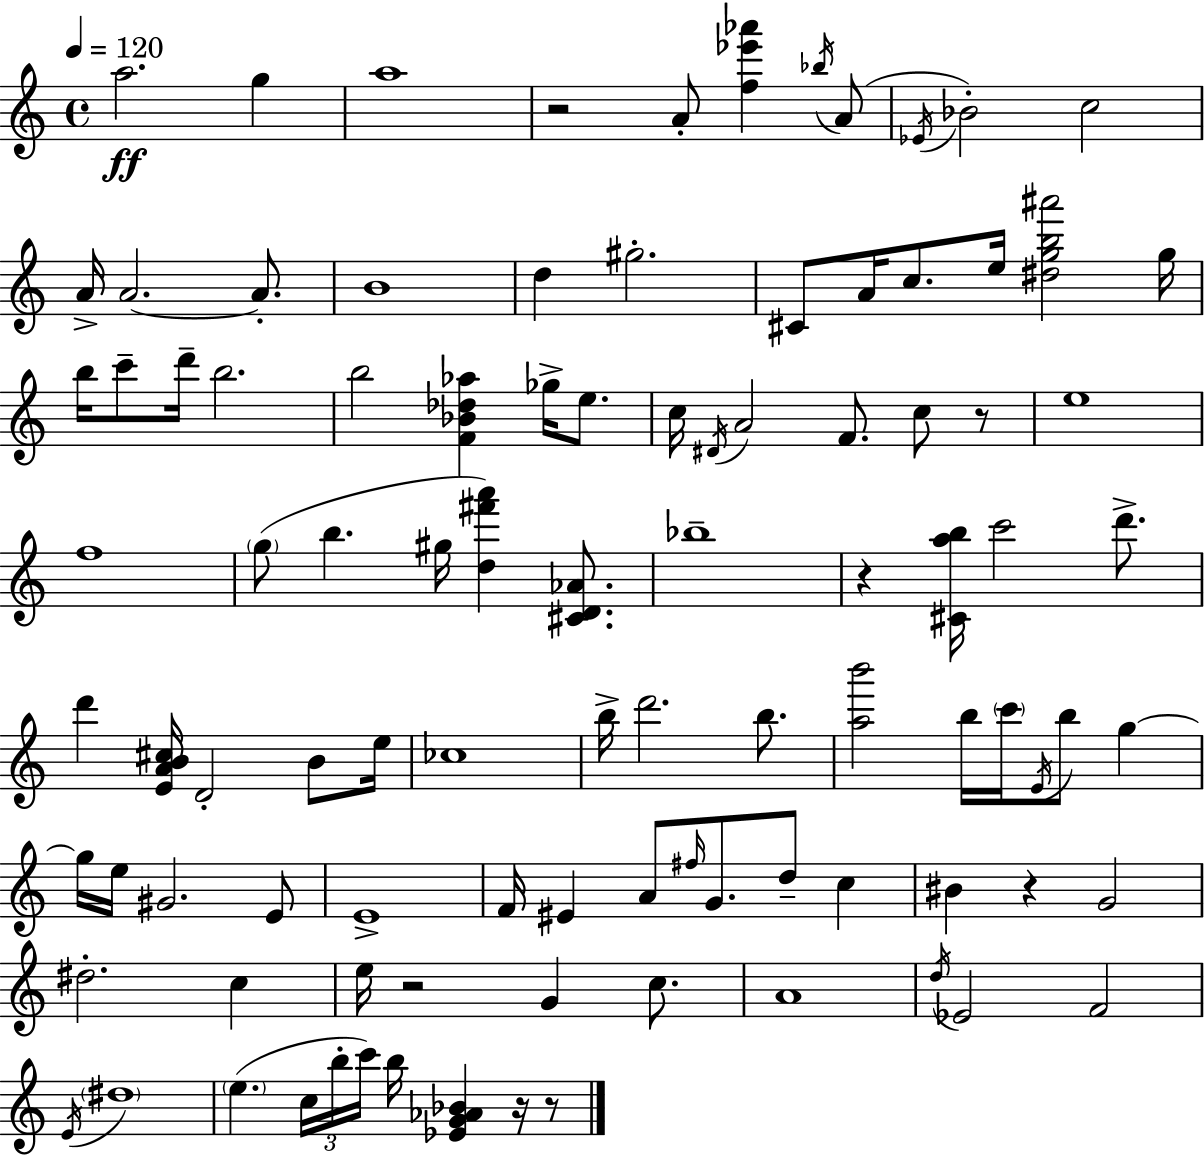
{
  \clef treble
  \time 4/4
  \defaultTimeSignature
  \key c \major
  \tempo 4 = 120
  a''2.\ff g''4 | a''1 | r2 a'8-. <f'' ees''' aes'''>4 \acciaccatura { bes''16 }( a'8 | \acciaccatura { ees'16 }) bes'2-. c''2 | \break a'16-> a'2.~ a'8.-. | b'1 | d''4 gis''2.-. | cis'8 a'16 c''8. e''16 <dis'' g'' b'' ais'''>2 g''16 | \break b''16 c'''8-- d'''16-- b''2. | b''2 <f' bes' des'' aes''>4 ges''16-> e''8. | c''16 \acciaccatura { dis'16 } a'2 f'8. c''8 r8 | e''1 | \break f''1 | \parenthesize g''8( b''4. gis''16 <d'' fis''' a'''>4) <cis' d' aes'>8. | bes''1-- | r4 <cis' a'' b''>16 c'''2 d'''8.-> | \break d'''4 <e' a' b' cis''>16 d'2-. b'8 e''16 | ces''1 | b''16-> d'''2. b''8. | <a'' b'''>2 b''16 \parenthesize c'''16 \acciaccatura { e'16 } b''8 g''4~ | \break g''16 e''16 gis'2. e'8 | e'1-> | f'16 eis'4 a'8 \grace { fis''16 } g'8. d''8-- c''4 | bis'4 r4 g'2 | \break dis''2.-. c''4 | e''16 r2 g'4 c''8. | a'1 | \acciaccatura { d''16 } ees'2 f'2 | \break \acciaccatura { e'16 } \parenthesize dis''1 | \parenthesize e''4.( \tuplet 3/2 { c''16 b''16-. c'''16) } b''16 <ees' g' aes' bes'>4 r16 r8 | \bar "|."
}